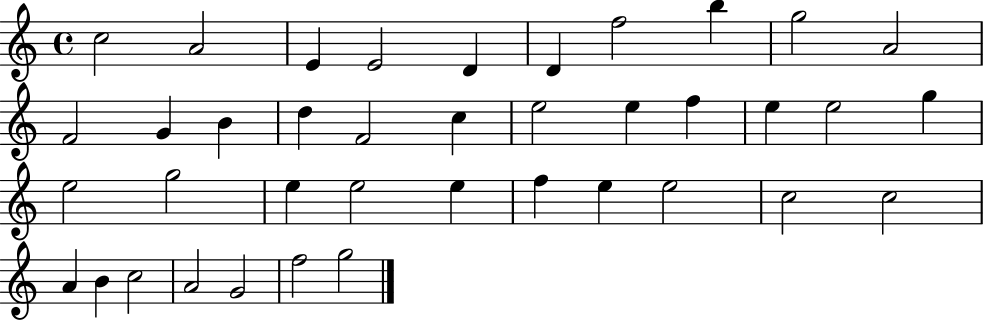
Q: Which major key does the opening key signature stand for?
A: C major